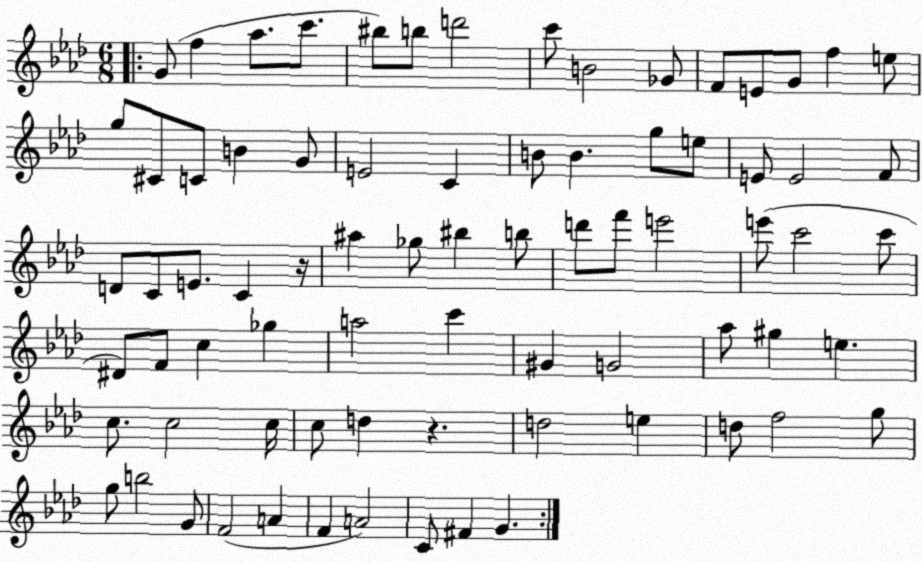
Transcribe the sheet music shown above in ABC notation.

X:1
T:
M:6/8
L:1/8
K:Ab
|: (G f2 a3/2 c'3/2 | ^b) =b =d'4 | c' =B4 _G | F =E G f2 =e |
g ^C =C =B2 G | =E4 C2 | =B =B3 g =e | =E =E4 F |
=D C =E3/2 C2 z/2 | ^a2 _g ^b2 =b | =d' f' =e'4 | (=e' c'4 c' |
^D) F c2 _g2 | =a4 c'2 | ^G2 =G4 | a ^g2 =e3 |
c3/2 c4 c/2 | c =d2 z3 | =d4 =e2 | =d f4 g |
g =b4 G | (F4 =A2 | F2 =A4) | C ^F2 G3 :|